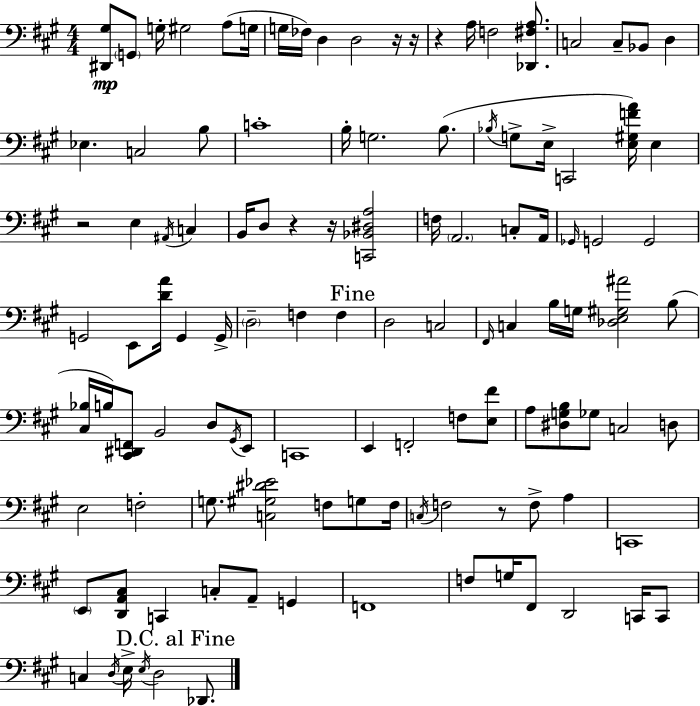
X:1
T:
M:4/4
L:1/8
K:A clef=bass
!mp![^D,,G,] =G,, .=G,/2 ^G,4 (A, =G,/2 | =G,/2 _F,/2) D,2 D,4 z/2 z/2 | z2 A,/2 =F,4 [_D,,^F,A,]3/2 | =C,4 !tenuto!=C, _B,, D,2 |
_E,3 =C,4 B, | .=C8 | .B,/2 =G,6 (B,3/2 | {/_B,/2} !accent!=G, !accent!E,/2 =C,,4 [E,^G,=FA]/2) E,2 |
z4 E,2 {/^A,,/2} =C,2 | B,,/2 D, z2 z/2 [=C,,_B,,^D,A,]4 | =F,/2 A,,6 .=C, A,,/2 | {_G,,/2} =G,,4 =G,,4 |
=G,,4 E,, [DA]/2 =G,,2 !accent!=G,,/2 | !tenuto!D,4 =F,2 =F,2 "^Fine"| D,4 =C,4 | {F,,/2} =C,2 B,/2 =G,/2 [_D,E,^G,^A]4 (B, |
[C,_B,]/2 =B,/2) [C,,^D,,=F,,] =B,,4 =D, {/G,,/2} E,, | =C,,8 | E,,2 .=F,,4 =F, [E,^F] | A, [^D,=G,B,] _G, =C,4 =D, |
E,4 .=F,4 | =G,3/2 [=C,^G,^D_E]4 =F, =G, =F,/2 | {/=C,/2} =F,4 z !accent!=F, A,2 | =C,,8 |
E,, [D,,A,,C,] =C,,2 .=C, !tenuto!A,, =G,,2 | =F,,8 | =F, =G,/2 ^F,, D,,4 =C,,/2 =C,, | =C,2 {/D,/2} !accent!E,/2 {/E,/2} D,4 _D,,3/2 "^D.C. al Fine"|]